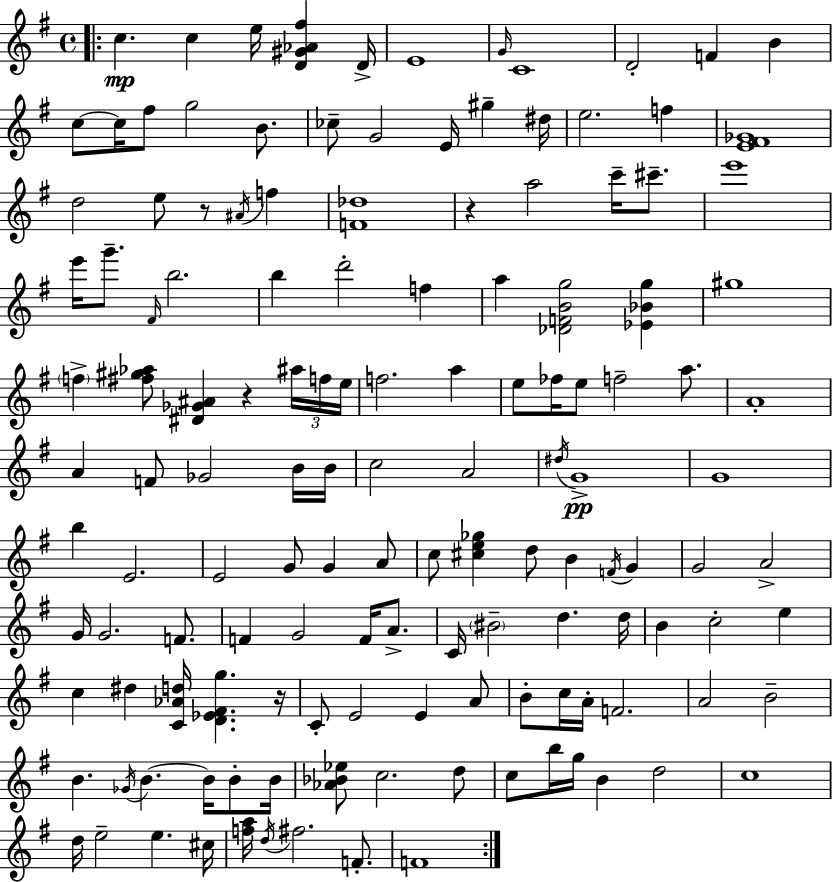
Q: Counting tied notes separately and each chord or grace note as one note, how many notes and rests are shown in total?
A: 138